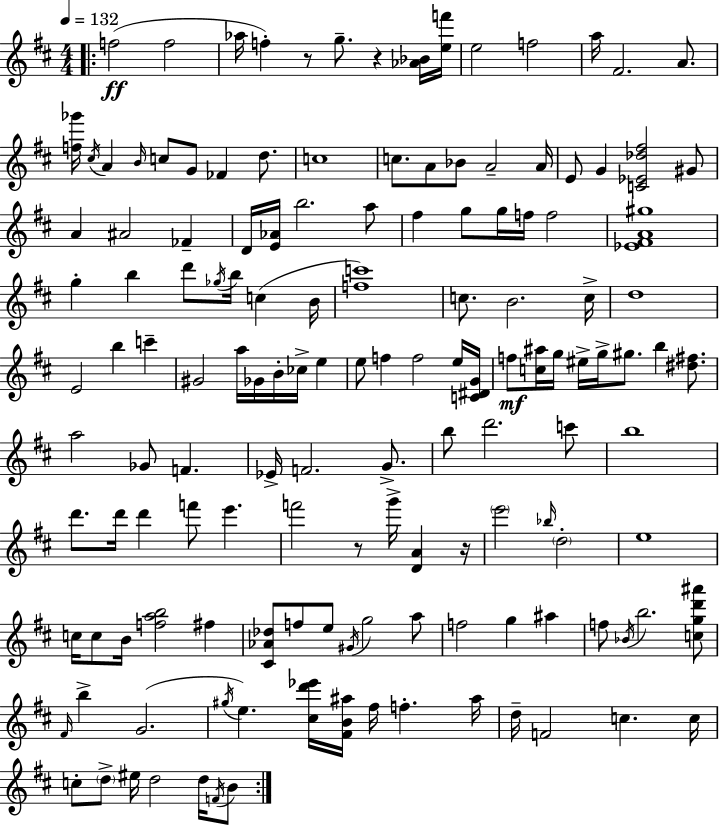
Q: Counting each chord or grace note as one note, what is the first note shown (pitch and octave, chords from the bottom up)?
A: F5